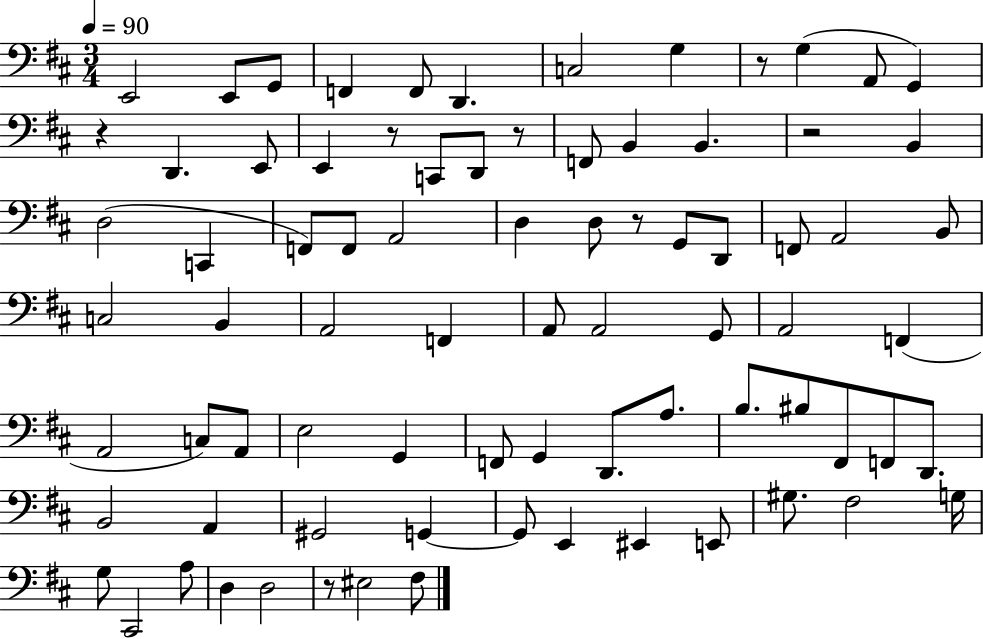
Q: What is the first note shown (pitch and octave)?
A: E2